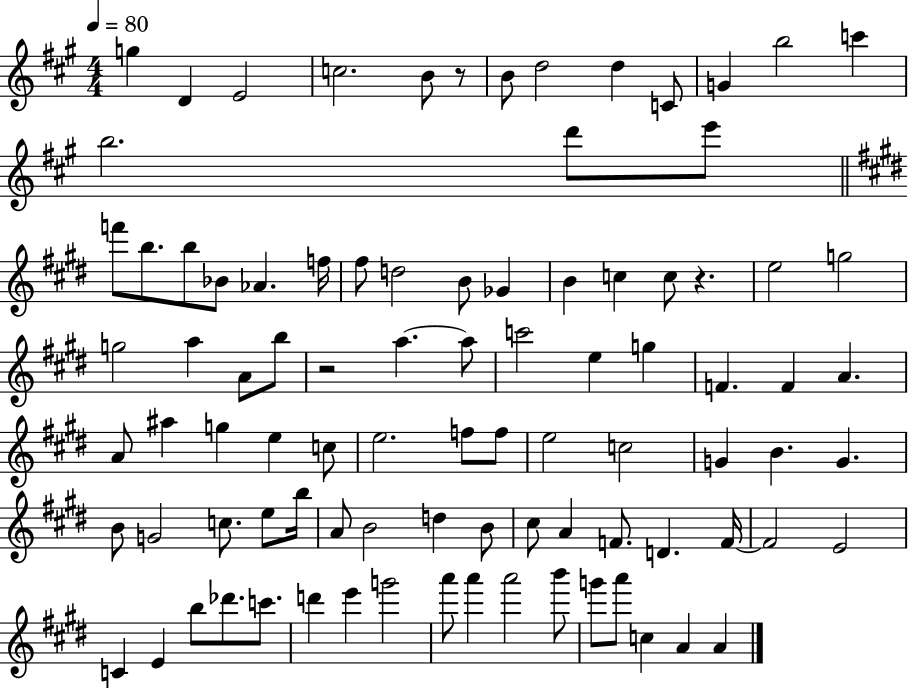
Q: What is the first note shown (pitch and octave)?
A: G5